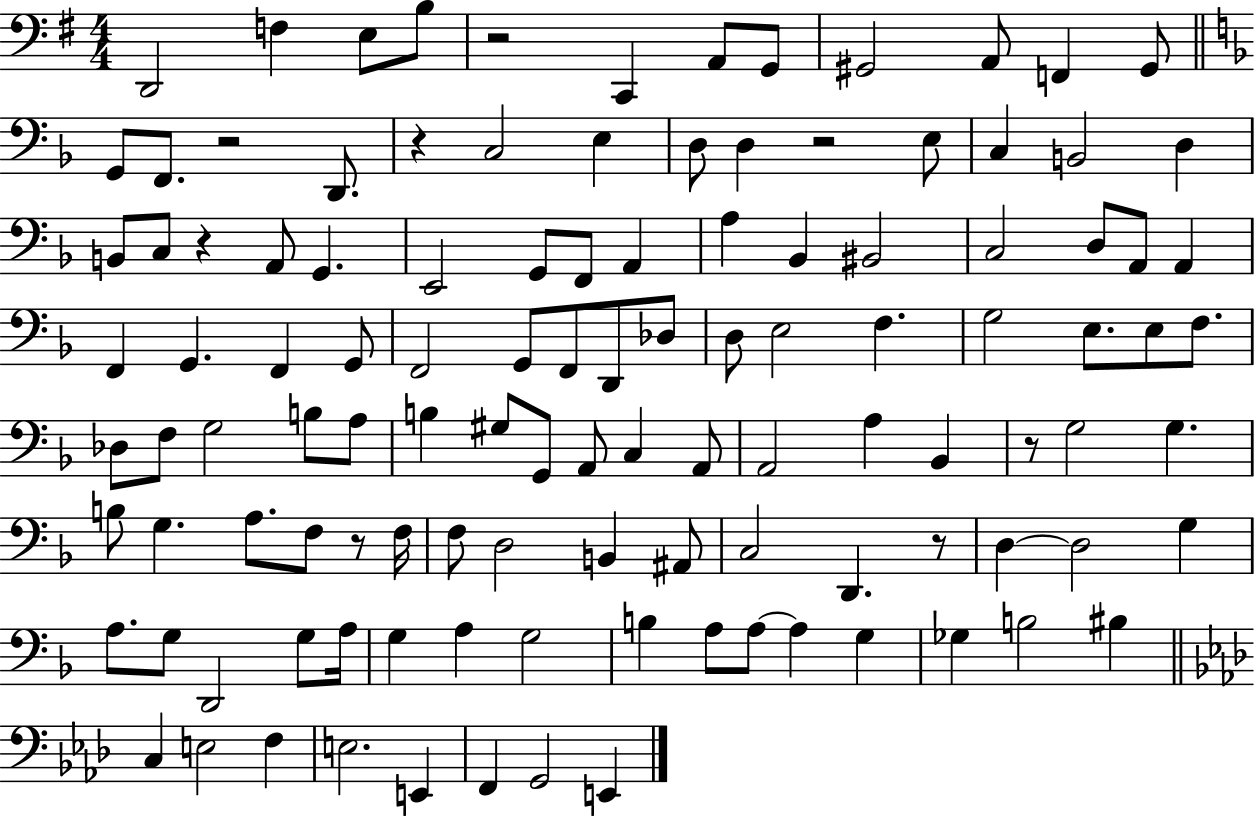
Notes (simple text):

D2/h F3/q E3/e B3/e R/h C2/q A2/e G2/e G#2/h A2/e F2/q G#2/e G2/e F2/e. R/h D2/e. R/q C3/h E3/q D3/e D3/q R/h E3/e C3/q B2/h D3/q B2/e C3/e R/q A2/e G2/q. E2/h G2/e F2/e A2/q A3/q Bb2/q B#2/h C3/h D3/e A2/e A2/q F2/q G2/q. F2/q G2/e F2/h G2/e F2/e D2/e Db3/e D3/e E3/h F3/q. G3/h E3/e. E3/e F3/e. Db3/e F3/e G3/h B3/e A3/e B3/q G#3/e G2/e A2/e C3/q A2/e A2/h A3/q Bb2/q R/e G3/h G3/q. B3/e G3/q. A3/e. F3/e R/e F3/s F3/e D3/h B2/q A#2/e C3/h D2/q. R/e D3/q D3/h G3/q A3/e. G3/e D2/h G3/e A3/s G3/q A3/q G3/h B3/q A3/e A3/e A3/q G3/q Gb3/q B3/h B#3/q C3/q E3/h F3/q E3/h. E2/q F2/q G2/h E2/q